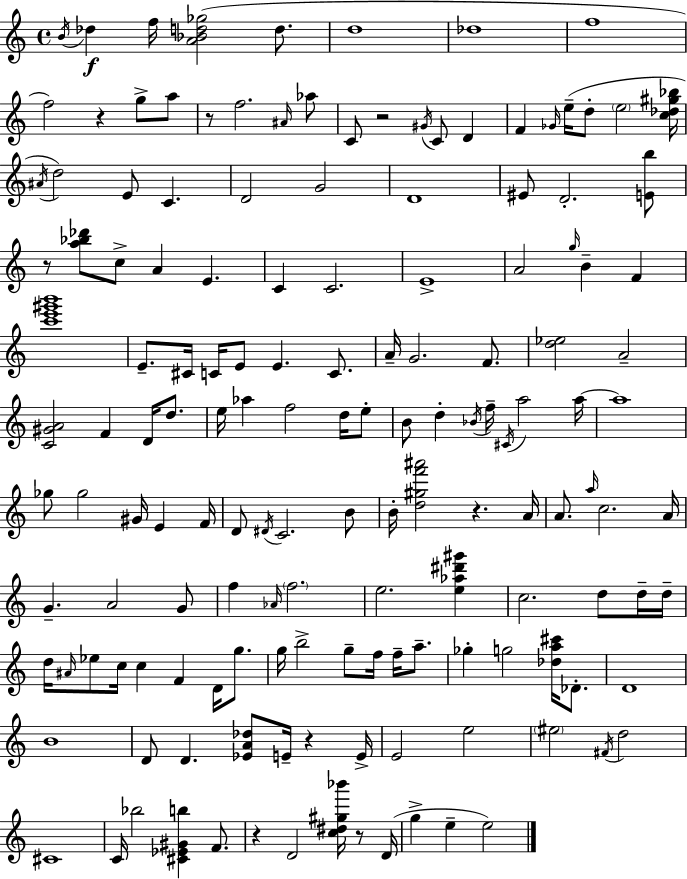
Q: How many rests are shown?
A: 8